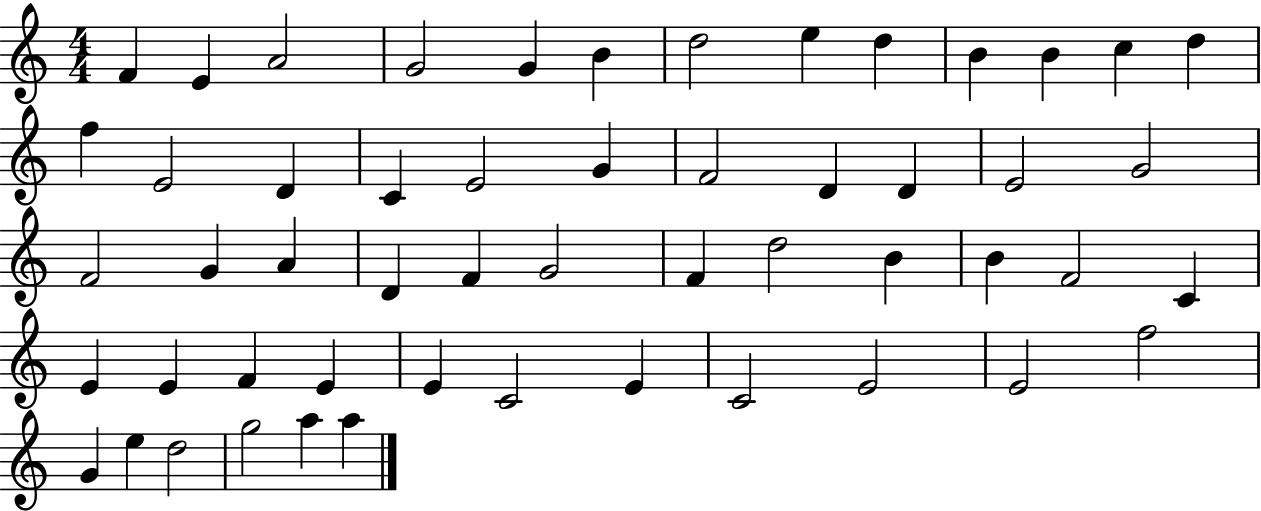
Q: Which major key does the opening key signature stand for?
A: C major